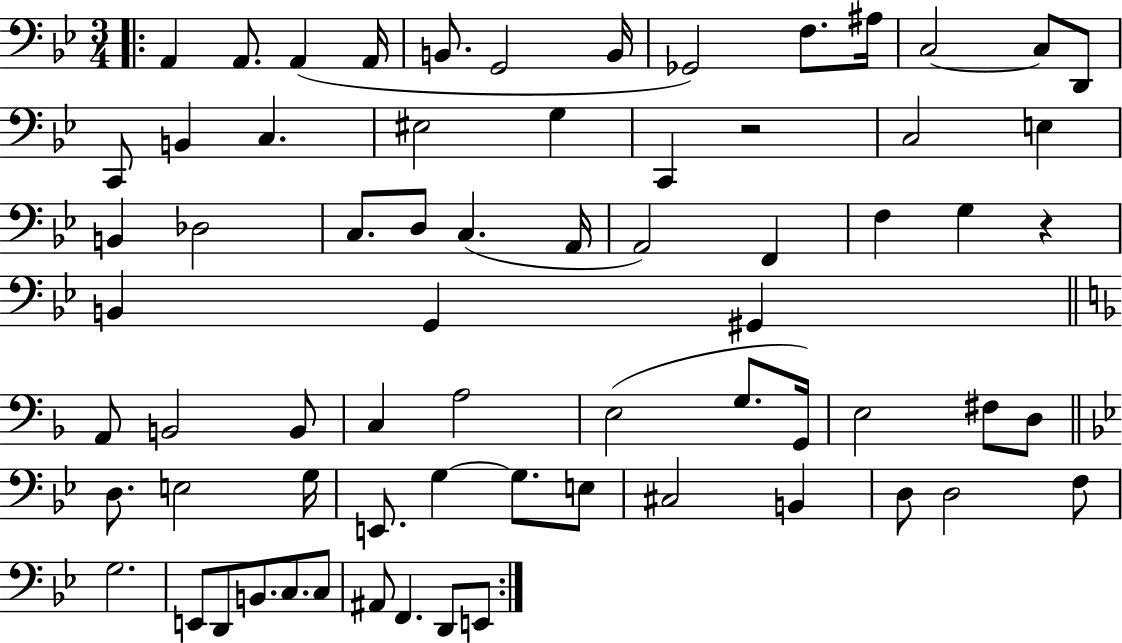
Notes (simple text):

A2/q A2/e. A2/q A2/s B2/e. G2/h B2/s Gb2/h F3/e. A#3/s C3/h C3/e D2/e C2/e B2/q C3/q. E#3/h G3/q C2/q R/h C3/h E3/q B2/q Db3/h C3/e. D3/e C3/q. A2/s A2/h F2/q F3/q G3/q R/q B2/q G2/q G#2/q A2/e B2/h B2/e C3/q A3/h E3/h G3/e. G2/s E3/h F#3/e D3/e D3/e. E3/h G3/s E2/e. G3/q G3/e. E3/e C#3/h B2/q D3/e D3/h F3/e G3/h. E2/e D2/e B2/e. C3/e. C3/e A#2/e F2/q. D2/e E2/e